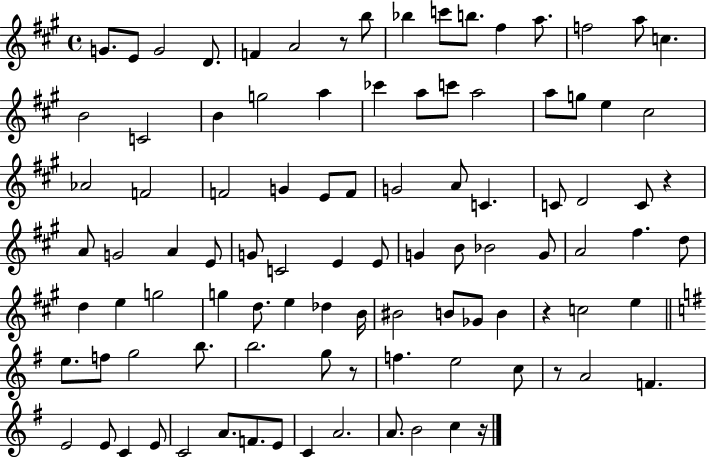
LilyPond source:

{
  \clef treble
  \time 4/4
  \defaultTimeSignature
  \key a \major
  g'8. e'8 g'2 d'8. | f'4 a'2 r8 b''8 | bes''4 c'''8 b''8. fis''4 a''8. | f''2 a''8 c''4. | \break b'2 c'2 | b'4 g''2 a''4 | ces'''4 a''8 c'''8 a''2 | a''8 g''8 e''4 cis''2 | \break aes'2 f'2 | f'2 g'4 e'8 f'8 | g'2 a'8 c'4. | c'8 d'2 c'8 r4 | \break a'8 g'2 a'4 e'8 | g'8 c'2 e'4 e'8 | g'4 b'8 bes'2 g'8 | a'2 fis''4. d''8 | \break d''4 e''4 g''2 | g''4 d''8. e''4 des''4 b'16 | bis'2 b'8 ges'8 b'4 | r4 c''2 e''4 | \break \bar "||" \break \key e \minor e''8. f''8 g''2 b''8. | b''2. g''8 r8 | f''4. e''2 c''8 | r8 a'2 f'4. | \break e'2 e'8 c'4 e'8 | c'2 a'8. f'8. e'8 | c'4 a'2. | a'8. b'2 c''4 r16 | \break \bar "|."
}